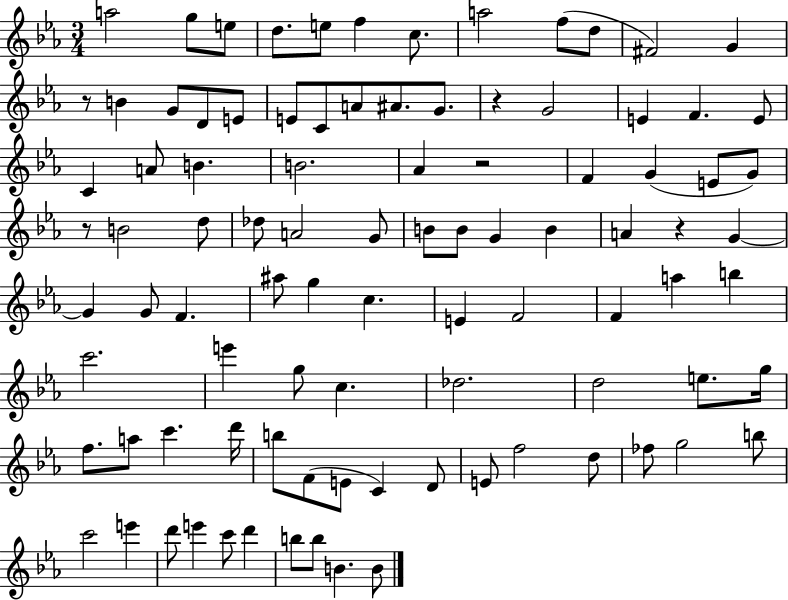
{
  \clef treble
  \numericTimeSignature
  \time 3/4
  \key ees \major
  a''2 g''8 e''8 | d''8. e''8 f''4 c''8. | a''2 f''8( d''8 | fis'2) g'4 | \break r8 b'4 g'8 d'8 e'8 | e'8 c'8 a'8 ais'8. g'8. | r4 g'2 | e'4 f'4. e'8 | \break c'4 a'8 b'4. | b'2. | aes'4 r2 | f'4 g'4( e'8 g'8) | \break r8 b'2 d''8 | des''8 a'2 g'8 | b'8 b'8 g'4 b'4 | a'4 r4 g'4~ | \break g'4 g'8 f'4. | ais''8 g''4 c''4. | e'4 f'2 | f'4 a''4 b''4 | \break c'''2. | e'''4 g''8 c''4. | des''2. | d''2 e''8. g''16 | \break f''8. a''8 c'''4. d'''16 | b''8 f'8( e'8 c'4) d'8 | e'8 f''2 d''8 | fes''8 g''2 b''8 | \break c'''2 e'''4 | d'''8 e'''4 c'''8 d'''4 | b''8 b''8 b'4. b'8 | \bar "|."
}